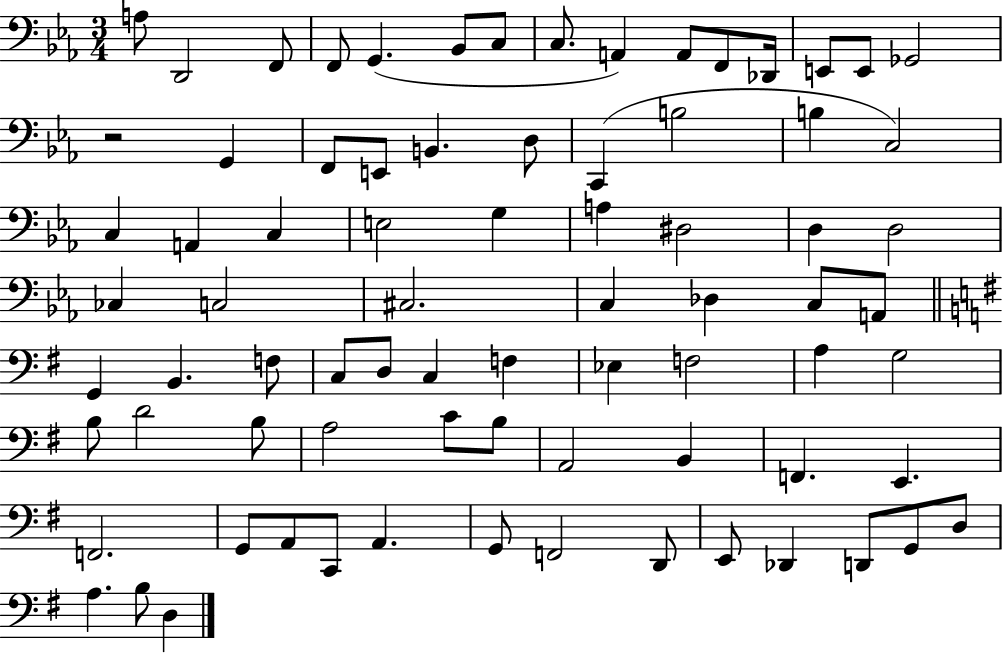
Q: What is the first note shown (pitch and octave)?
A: A3